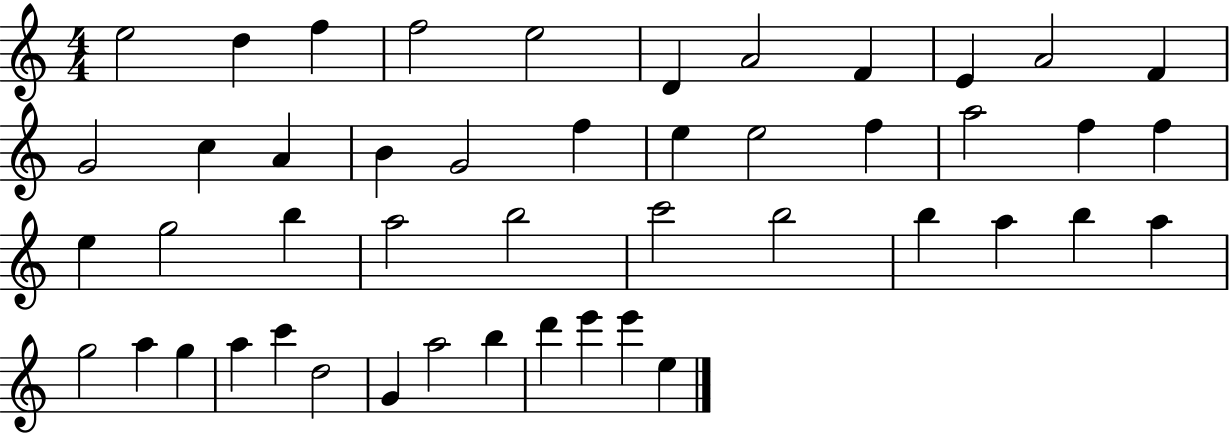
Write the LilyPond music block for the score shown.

{
  \clef treble
  \numericTimeSignature
  \time 4/4
  \key c \major
  e''2 d''4 f''4 | f''2 e''2 | d'4 a'2 f'4 | e'4 a'2 f'4 | \break g'2 c''4 a'4 | b'4 g'2 f''4 | e''4 e''2 f''4 | a''2 f''4 f''4 | \break e''4 g''2 b''4 | a''2 b''2 | c'''2 b''2 | b''4 a''4 b''4 a''4 | \break g''2 a''4 g''4 | a''4 c'''4 d''2 | g'4 a''2 b''4 | d'''4 e'''4 e'''4 e''4 | \break \bar "|."
}